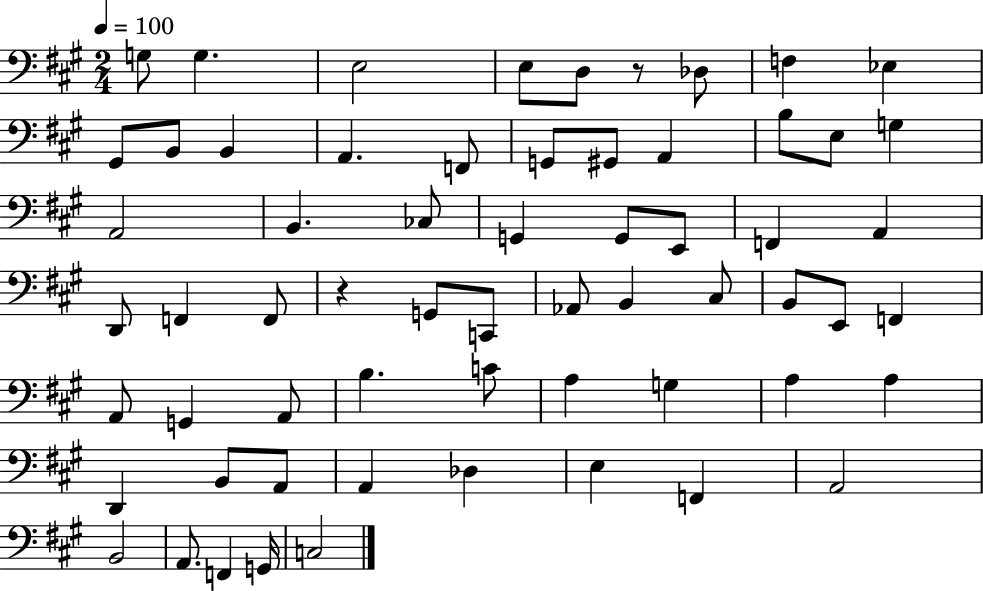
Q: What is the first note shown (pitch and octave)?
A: G3